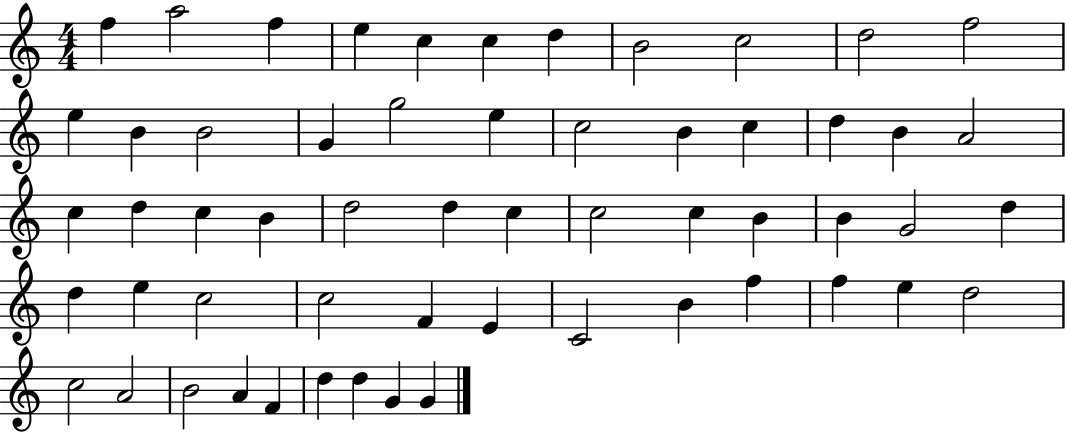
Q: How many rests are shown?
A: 0